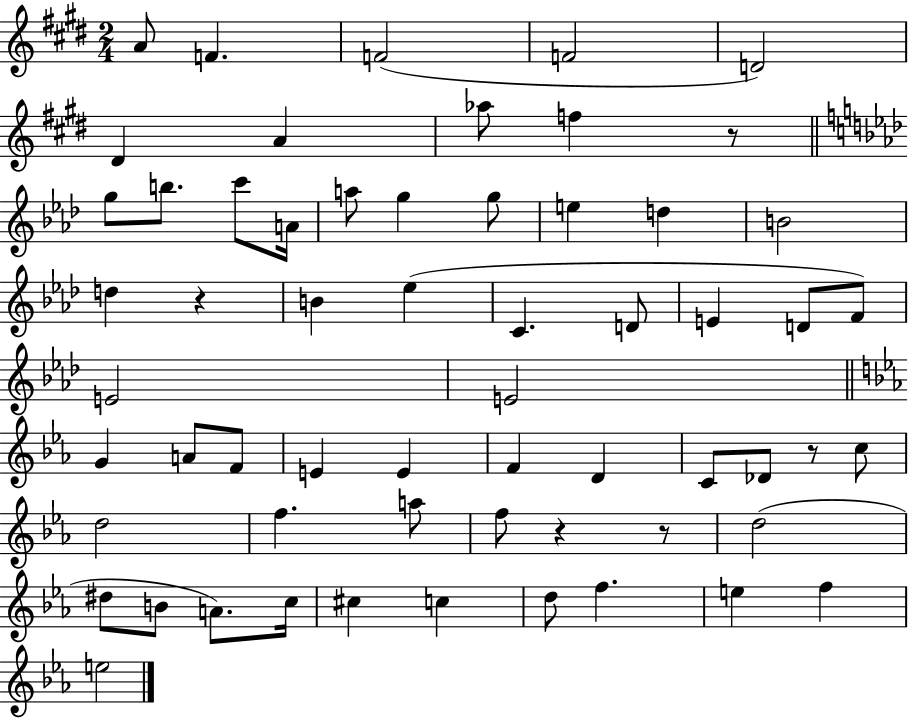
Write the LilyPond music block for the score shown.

{
  \clef treble
  \numericTimeSignature
  \time 2/4
  \key e \major
  a'8 f'4. | f'2( | f'2 | d'2) | \break dis'4 a'4 | aes''8 f''4 r8 | \bar "||" \break \key aes \major g''8 b''8. c'''8 a'16 | a''8 g''4 g''8 | e''4 d''4 | b'2 | \break d''4 r4 | b'4 ees''4( | c'4. d'8 | e'4 d'8 f'8) | \break e'2 | e'2 | \bar "||" \break \key c \minor g'4 a'8 f'8 | e'4 e'4 | f'4 d'4 | c'8 des'8 r8 c''8 | \break d''2 | f''4. a''8 | f''8 r4 r8 | d''2( | \break dis''8 b'8 a'8.) c''16 | cis''4 c''4 | d''8 f''4. | e''4 f''4 | \break e''2 | \bar "|."
}